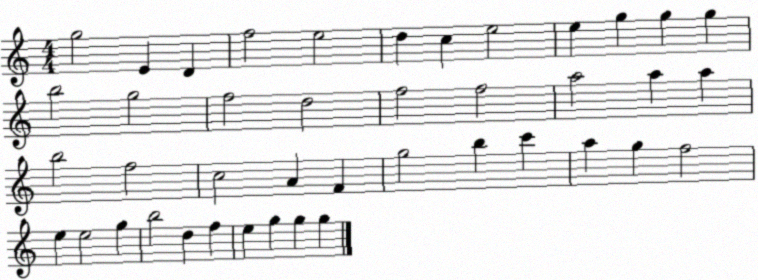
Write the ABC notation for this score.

X:1
T:
M:4/4
L:1/8
K:C
g4 E2 D2 | f4 e4 | d2 c2 e4 | e2 g2 g2 g2 |
b4 g4 | f4 d4 | f4 f4 | a4 a2 a2 |
b4 f4 | c4 A2 F2 | g4 b2 c'2 | a2 g2 f4 |
e2 e4 g2 | b4 d2 f2 | e2 g2 g2 g2 |]